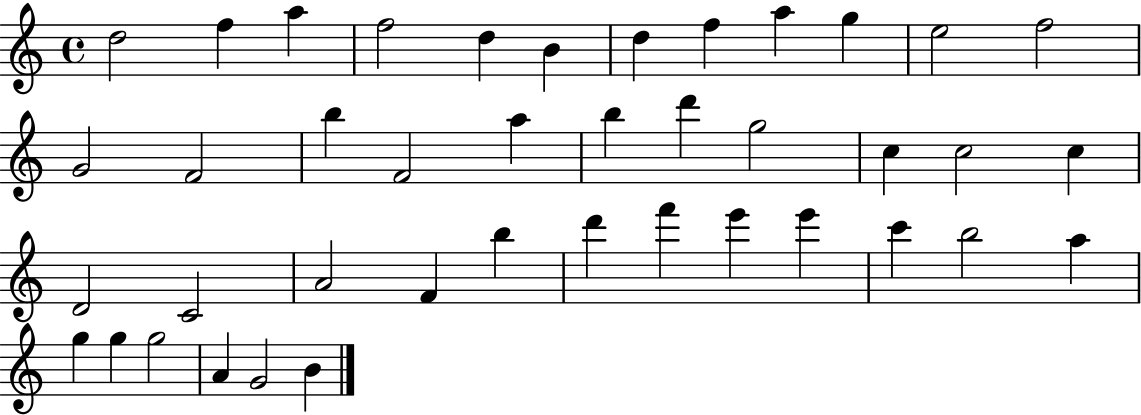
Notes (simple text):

D5/h F5/q A5/q F5/h D5/q B4/q D5/q F5/q A5/q G5/q E5/h F5/h G4/h F4/h B5/q F4/h A5/q B5/q D6/q G5/h C5/q C5/h C5/q D4/h C4/h A4/h F4/q B5/q D6/q F6/q E6/q E6/q C6/q B5/h A5/q G5/q G5/q G5/h A4/q G4/h B4/q